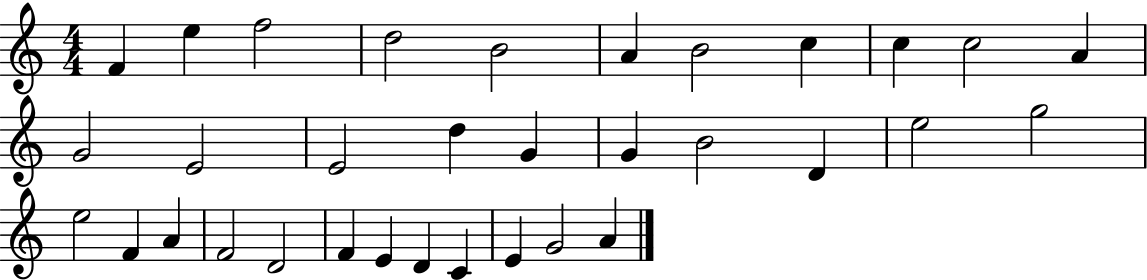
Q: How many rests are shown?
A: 0